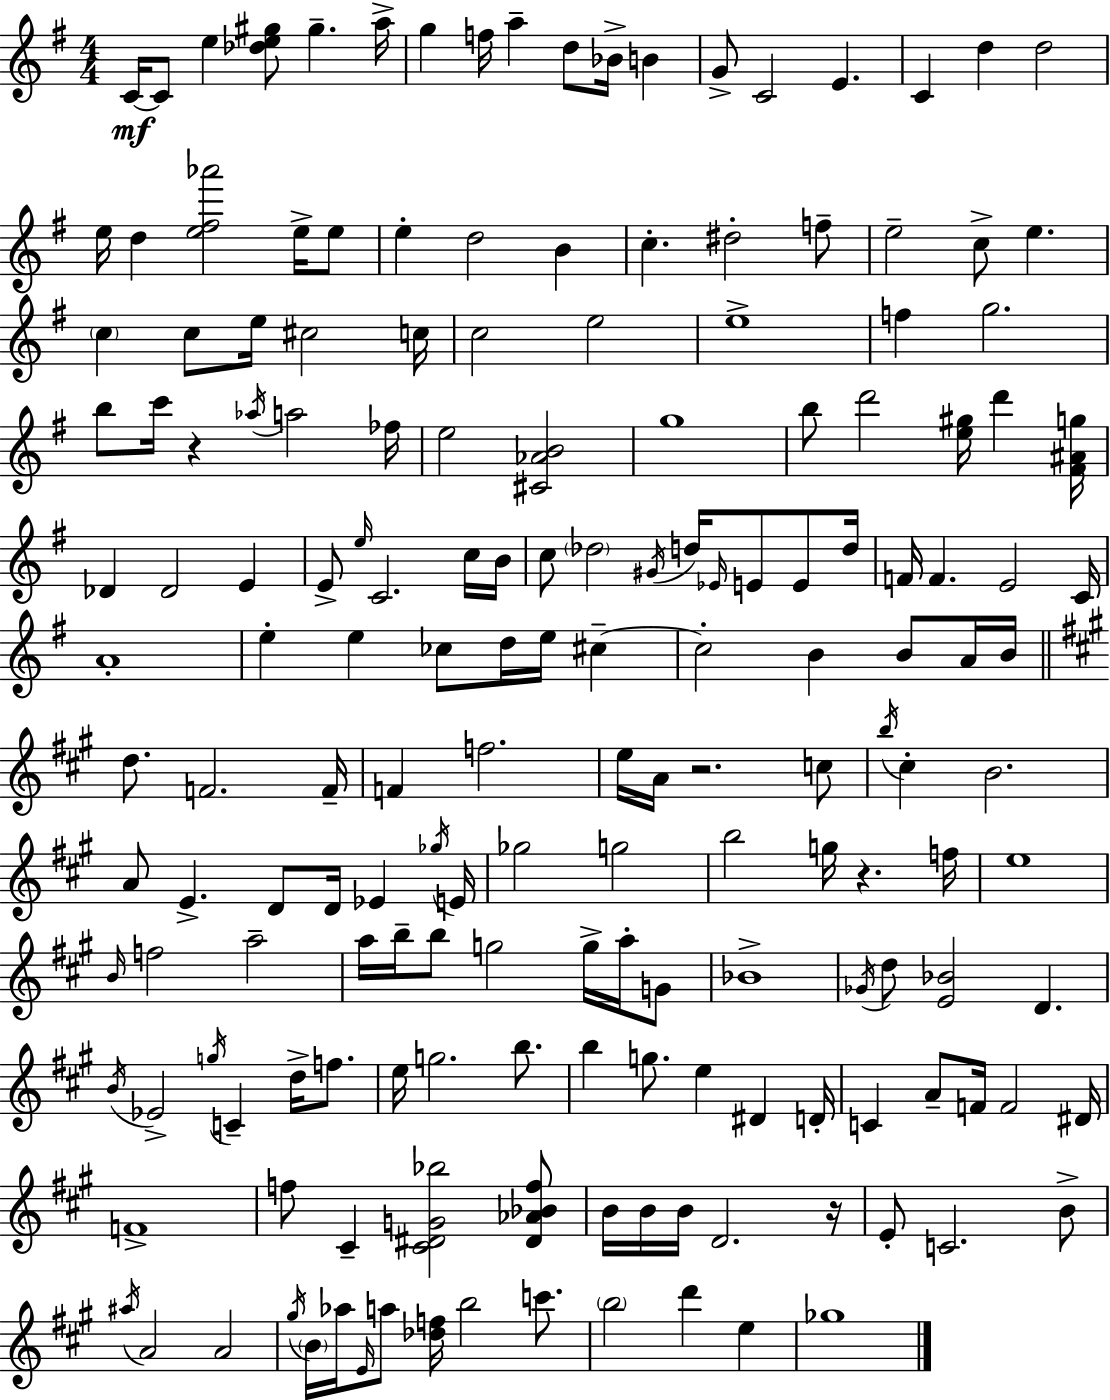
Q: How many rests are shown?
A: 4